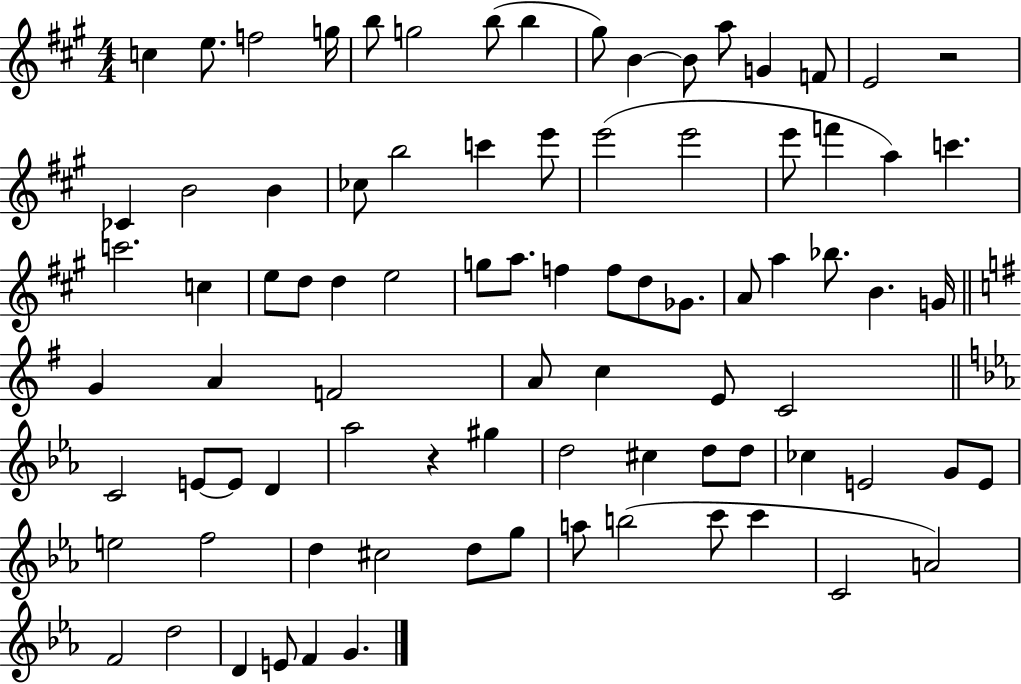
X:1
T:
M:4/4
L:1/8
K:A
=c2 e3/2 =f4 =g/2 | b =g4 (b b2 | g) B2- B a =G2 =F | E4 z4 |
_C2 B4 B2 | _c b4 =c'2 e' | (e'4 e'4 | e' =f'2 a2) =c'3 |
=c'6 =c2 | e d d2 e4 | =g a3/2 =f2 =f d _G3/2 | A a2 _b3/2 =B3 =G/2 ||
K:G
G2 A2 =F4 | A c2 E C4 ||
K:Eb
C4 =E- =E D2 | a4 z2 ^g2 | d4 ^c2 d d | _c2 =E4 G =E |
=e4 f4 | d2 ^c4 d g | =a (=b4 c' c'2 | C4 =A4) |
F4 d4 | D2 =E F2 G3 |]